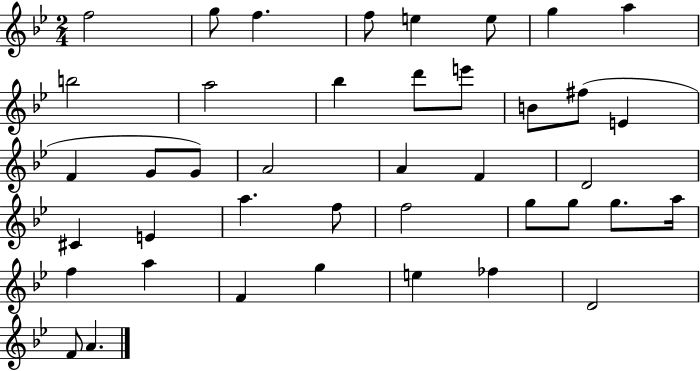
X:1
T:
M:2/4
L:1/8
K:Bb
f4 | g f3 | f =e2 =e | g2 a2 |
=b4 | a4 | b2 d' =e' | =B (^f =E2 |
F2 G G) | A4 | A2 F2 | D4 |
^C2 =E2 | a3 f | f4 | g g g3/2 a/2 |
f2 a2 | F2 g2 | =e2 _f2 | D4 |
F A3 |]